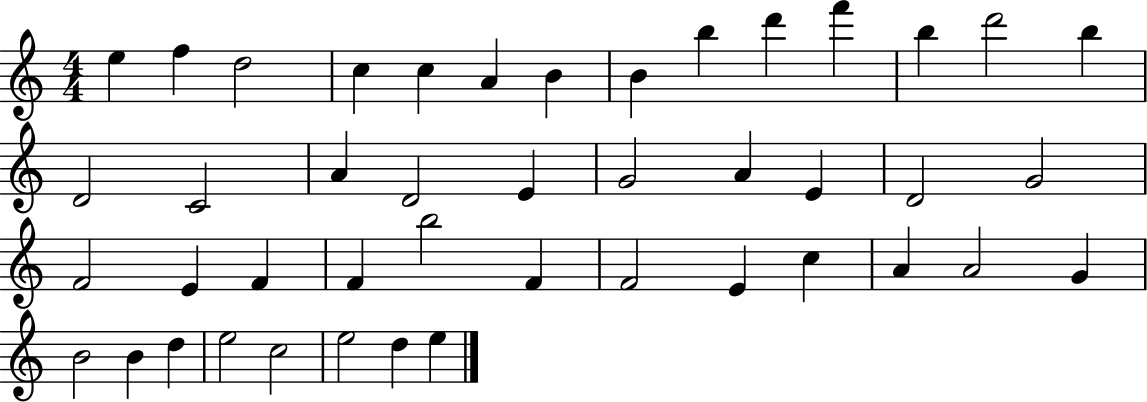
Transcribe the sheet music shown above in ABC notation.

X:1
T:
M:4/4
L:1/8
K:C
e2 f2 d4 | c2 c2 A2 B2 | B2 b2 d'2 f'2 | b2 d'4 b2 |
D4 C4 | A2 D4 E2 | G4 A2 E2 | D4 G4 |
F4 E2 F2 | F2 b4 F2 | F4 E2 c2 | A2 A4 G2 |
B4 B2 d2 | e4 c4 | e4 d2 e2 |]